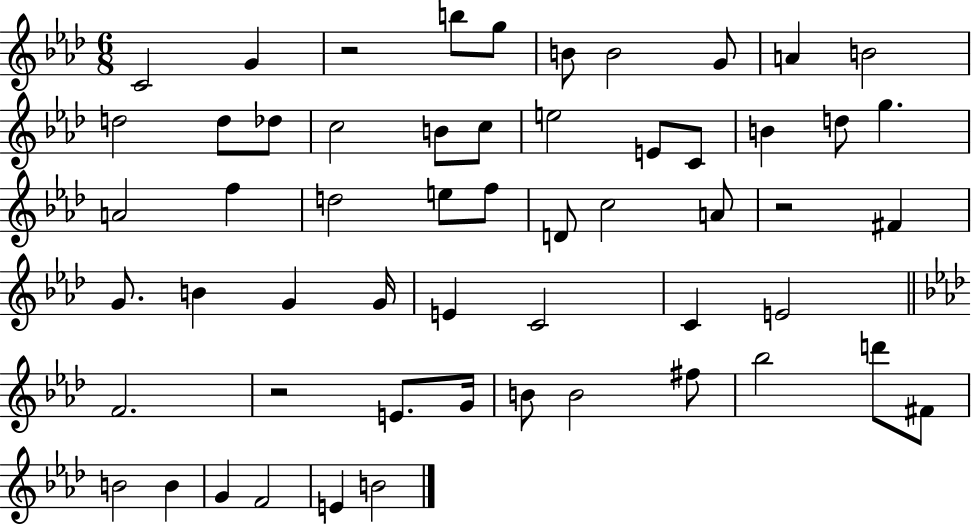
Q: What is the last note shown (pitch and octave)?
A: B4